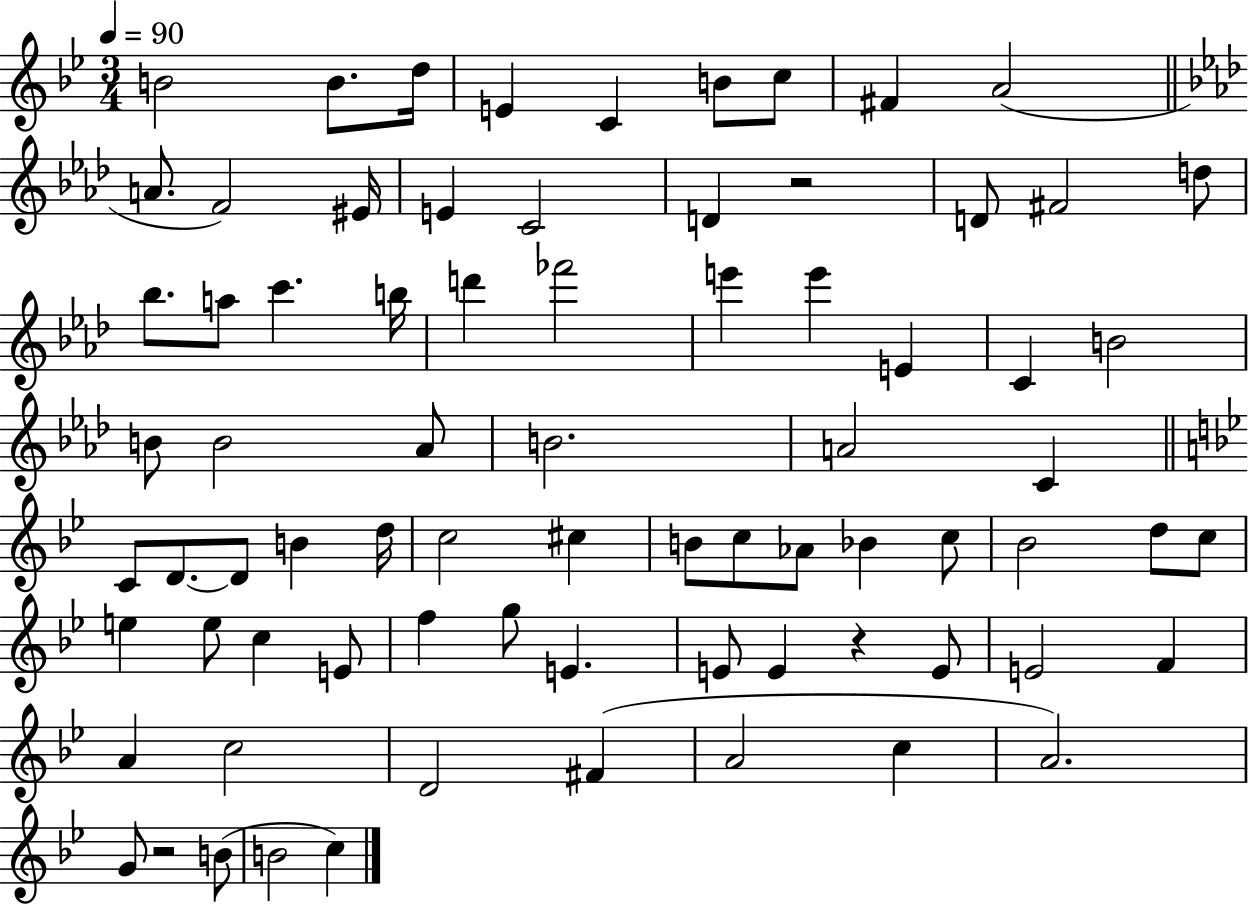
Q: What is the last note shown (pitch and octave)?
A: C5